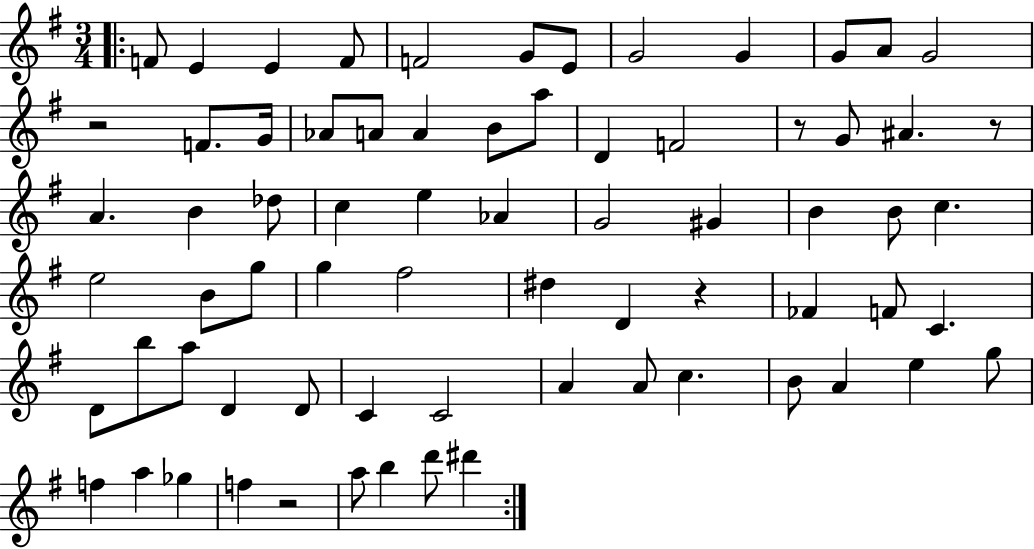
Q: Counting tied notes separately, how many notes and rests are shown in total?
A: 71